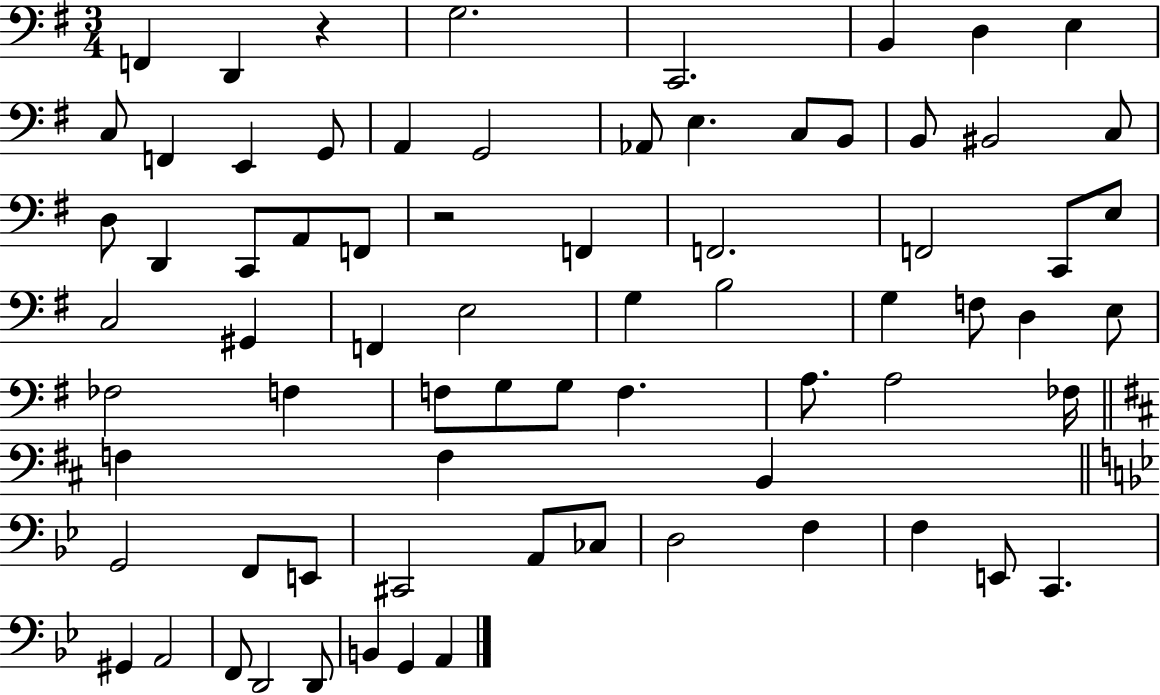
{
  \clef bass
  \numericTimeSignature
  \time 3/4
  \key g \major
  f,4 d,4 r4 | g2. | c,2. | b,4 d4 e4 | \break c8 f,4 e,4 g,8 | a,4 g,2 | aes,8 e4. c8 b,8 | b,8 bis,2 c8 | \break d8 d,4 c,8 a,8 f,8 | r2 f,4 | f,2. | f,2 c,8 e8 | \break c2 gis,4 | f,4 e2 | g4 b2 | g4 f8 d4 e8 | \break fes2 f4 | f8 g8 g8 f4. | a8. a2 fes16 | \bar "||" \break \key b \minor f4 f4 b,4 | \bar "||" \break \key bes \major g,2 f,8 e,8 | cis,2 a,8 ces8 | d2 f4 | f4 e,8 c,4. | \break gis,4 a,2 | f,8 d,2 d,8 | b,4 g,4 a,4 | \bar "|."
}